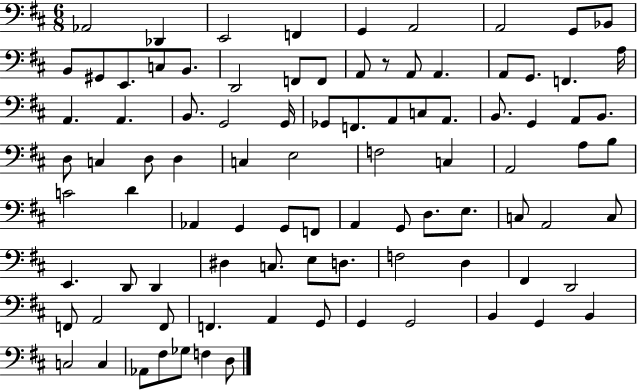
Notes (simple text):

Ab2/h Db2/q E2/h F2/q G2/q A2/h A2/h G2/e Bb2/e B2/e G#2/e E2/e. C3/e B2/e. D2/h F2/e F2/e A2/e R/e A2/e A2/q. A2/e G2/e. F2/q. A3/s A2/q. A2/q. B2/e. G2/h G2/s Gb2/e F2/e. A2/e C3/e A2/e. B2/e. G2/q A2/e B2/e. D3/e C3/q D3/e D3/q C3/q E3/h F3/h C3/q A2/h A3/e B3/e C4/h D4/q Ab2/q G2/q G2/e F2/e A2/q G2/e D3/e. E3/e. C3/e A2/h C3/e E2/q. D2/e D2/q D#3/q C3/e. E3/e D3/e. F3/h D3/q F#2/q D2/h F2/e A2/h F2/e F2/q. A2/q G2/e G2/q G2/h B2/q G2/q B2/q C3/h C3/q Ab2/e F#3/e Gb3/e F3/q D3/e